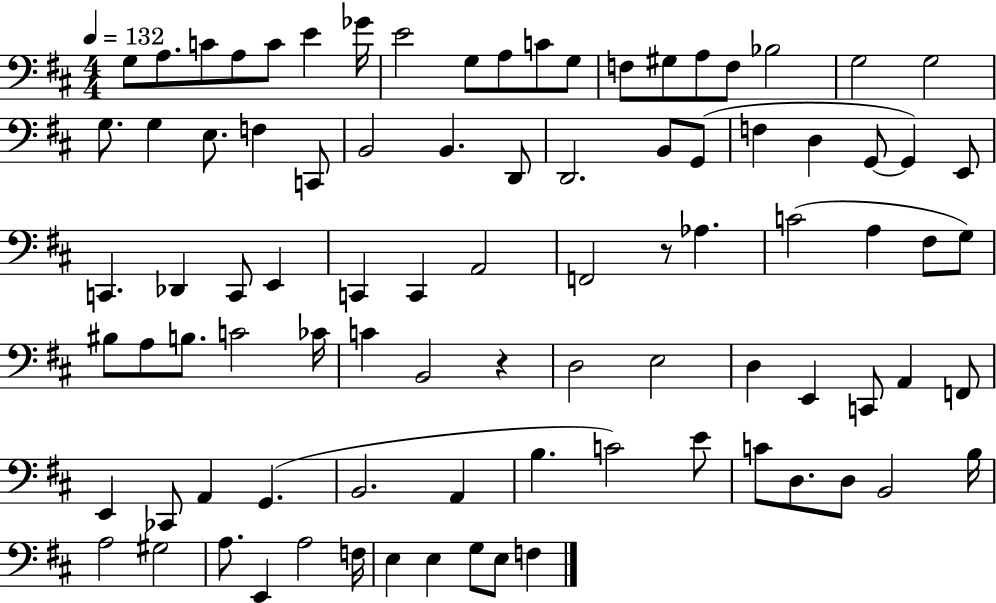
G3/e A3/e. C4/e A3/e C4/e E4/q Gb4/s E4/h G3/e A3/e C4/e G3/e F3/e G#3/e A3/e F3/e Bb3/h G3/h G3/h G3/e. G3/q E3/e. F3/q C2/e B2/h B2/q. D2/e D2/h. B2/e G2/e F3/q D3/q G2/e G2/q E2/e C2/q. Db2/q C2/e E2/q C2/q C2/q A2/h F2/h R/e Ab3/q. C4/h A3/q F#3/e G3/e B#3/e A3/e B3/e. C4/h Cb4/s C4/q B2/h R/q D3/h E3/h D3/q E2/q C2/e A2/q F2/e E2/q Cb2/e A2/q G2/q. B2/h. A2/q B3/q. C4/h E4/e C4/e D3/e. D3/e B2/h B3/s A3/h G#3/h A3/e. E2/q A3/h F3/s E3/q E3/q G3/e E3/e F3/q